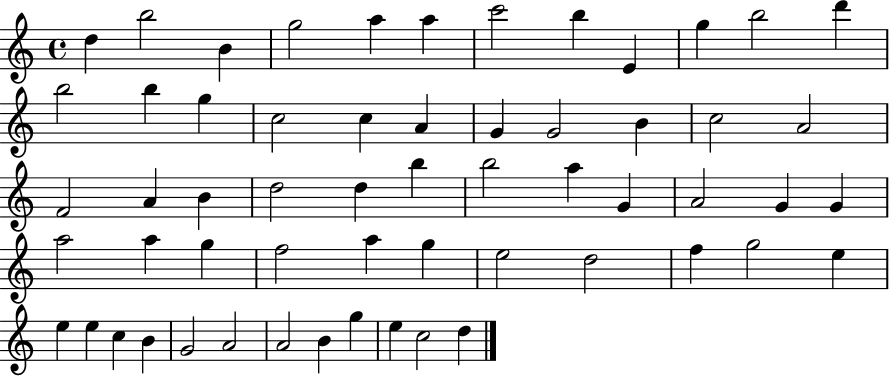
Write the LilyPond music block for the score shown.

{
  \clef treble
  \time 4/4
  \defaultTimeSignature
  \key c \major
  d''4 b''2 b'4 | g''2 a''4 a''4 | c'''2 b''4 e'4 | g''4 b''2 d'''4 | \break b''2 b''4 g''4 | c''2 c''4 a'4 | g'4 g'2 b'4 | c''2 a'2 | \break f'2 a'4 b'4 | d''2 d''4 b''4 | b''2 a''4 g'4 | a'2 g'4 g'4 | \break a''2 a''4 g''4 | f''2 a''4 g''4 | e''2 d''2 | f''4 g''2 e''4 | \break e''4 e''4 c''4 b'4 | g'2 a'2 | a'2 b'4 g''4 | e''4 c''2 d''4 | \break \bar "|."
}